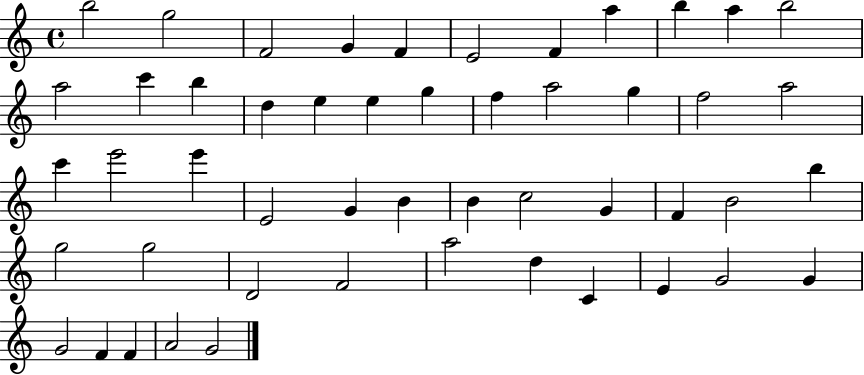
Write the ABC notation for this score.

X:1
T:
M:C
L:1/8
K:C
b4 g4 | F4 G2 F2 | E4 F2 a2 | b2 a2 b4 |
a4 c'2 b2 | d2 e2 e2 g2 | f2 a4 g2 | f4 a4 |
c'2 e'4 e'2 | E4 G2 B2 | B2 c4 G2 | F2 B4 b2 |
g4 g4 | D4 F4 | a4 d2 C2 | E2 G4 G2 |
G4 F2 F2 | A4 G4 |]